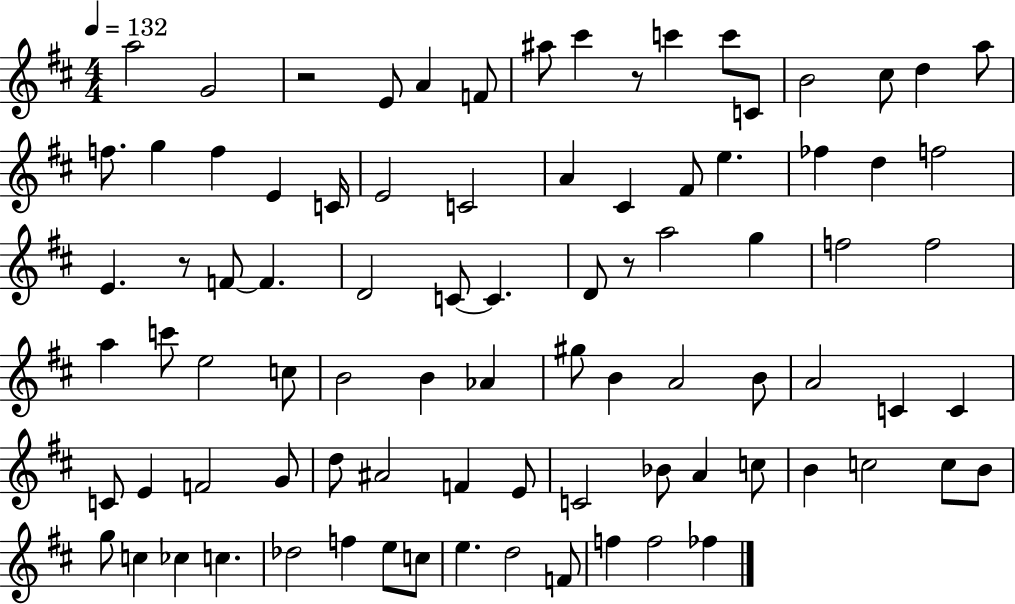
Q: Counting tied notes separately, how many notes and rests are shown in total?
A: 87